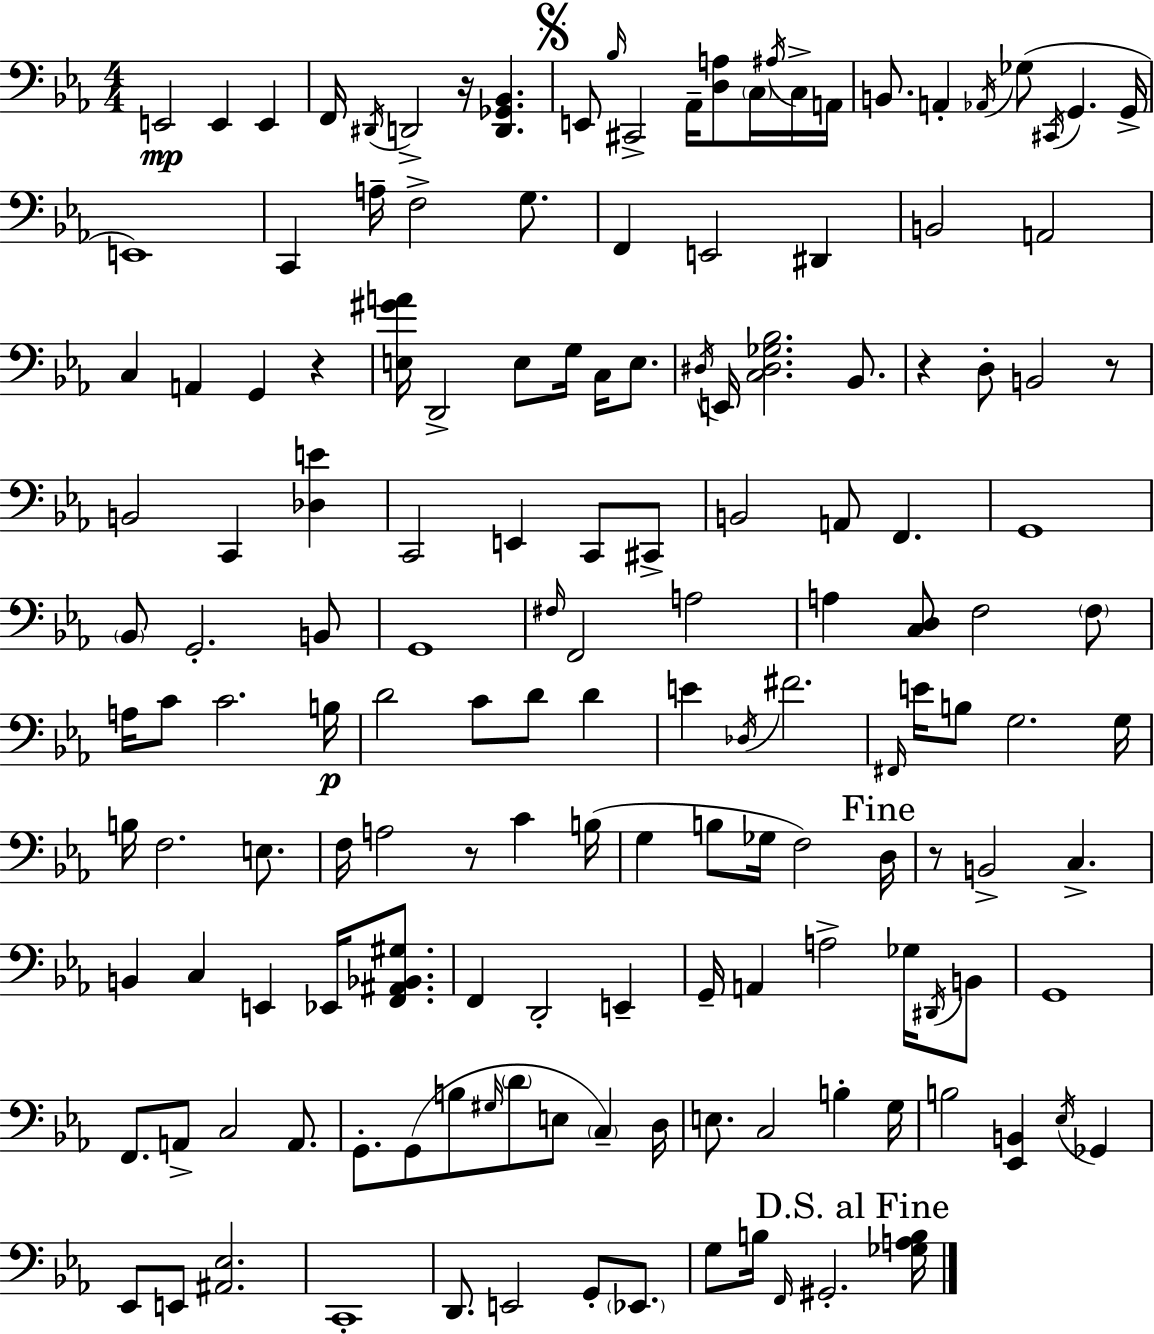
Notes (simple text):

E2/h E2/q E2/q F2/s {D#2/s} D2/h R/s [D2,Gb2,Bb2]/q. E2/e {Bb3/s} C#2/h Ab2/s [D3,A3]/e C3/s {A#3/s} C3/s A2/s B2/e. A2/q {Ab2/s} Gb3/e {C#2/s} G2/q. G2/s E2/w C2/q A3/s F3/h G3/e. F2/q E2/h D#2/q B2/h A2/h C3/q A2/q G2/q R/q [E3,G#4,A4]/s D2/h E3/e G3/s C3/s E3/e. {D#3/s} E2/s [C3,D#3,Gb3,Bb3]/h. Bb2/e. R/q D3/e B2/h R/e B2/h C2/q [Db3,E4]/q C2/h E2/q C2/e C#2/e B2/h A2/e F2/q. G2/w Bb2/e G2/h. B2/e G2/w {F#3/s} F2/h A3/h A3/q [C3,D3]/e F3/h F3/e A3/s C4/e C4/h. B3/s D4/h C4/e D4/e D4/q E4/q {Db3/s} F#4/h. {F#2/s} E4/s B3/e G3/h. G3/s B3/s F3/h. E3/e. F3/s A3/h R/e C4/q B3/s G3/q B3/e Gb3/s F3/h D3/s R/e B2/h C3/q. B2/q C3/q E2/q Eb2/s [F2,A#2,Bb2,G#3]/e. F2/q D2/h E2/q G2/s A2/q A3/h Gb3/s {D#2/s} B2/e G2/w F2/e. A2/e C3/h A2/e. G2/e. G2/e B3/e {G#3/s} D4/e E3/e C3/q D3/s E3/e. C3/h B3/q G3/s B3/h [Eb2,B2]/q {Eb3/s} Gb2/q Eb2/e E2/e [A#2,Eb3]/h. C2/w D2/e. E2/h G2/e Eb2/e. G3/e B3/s {F2/s} G#2/h. [Gb3,A3,B3]/s